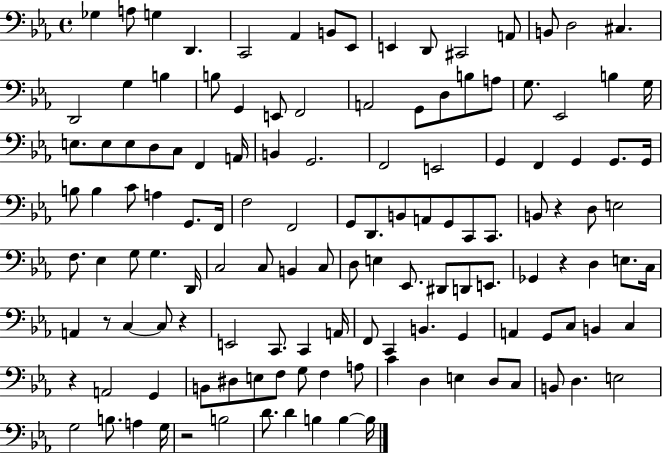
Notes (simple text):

Gb3/q A3/e G3/q D2/q. C2/h Ab2/q B2/e Eb2/e E2/q D2/e C#2/h A2/e B2/e D3/h C#3/q. D2/h G3/q B3/q B3/e G2/q E2/e F2/h A2/h G2/e D3/e B3/e A3/e G3/e. Eb2/h B3/q G3/s E3/e. E3/e E3/e D3/e C3/e F2/q A2/s B2/q G2/h. F2/h E2/h G2/q F2/q G2/q G2/e. G2/s B3/e B3/q C4/e A3/q G2/e. F2/s F3/h F2/h G2/e D2/e. B2/e A2/e G2/e C2/e C2/e. B2/e R/q D3/e E3/h F3/e. Eb3/q G3/e G3/q. D2/s C3/h C3/e B2/q C3/e D3/e E3/q Eb2/e. D#2/e D2/e E2/e. Gb2/q R/q D3/q E3/e. C3/s A2/q R/e C3/q C3/e R/q E2/h C2/e. C2/q A2/s F2/e C2/q B2/q. G2/q A2/q G2/e C3/e B2/q C3/q R/q A2/h G2/q B2/e D#3/e E3/e F3/e G3/e F3/q A3/e C4/q D3/q E3/q D3/e C3/e B2/e D3/q. E3/h G3/h B3/e. A3/q G3/s R/h B3/h D4/e. D4/q B3/q B3/q B3/s